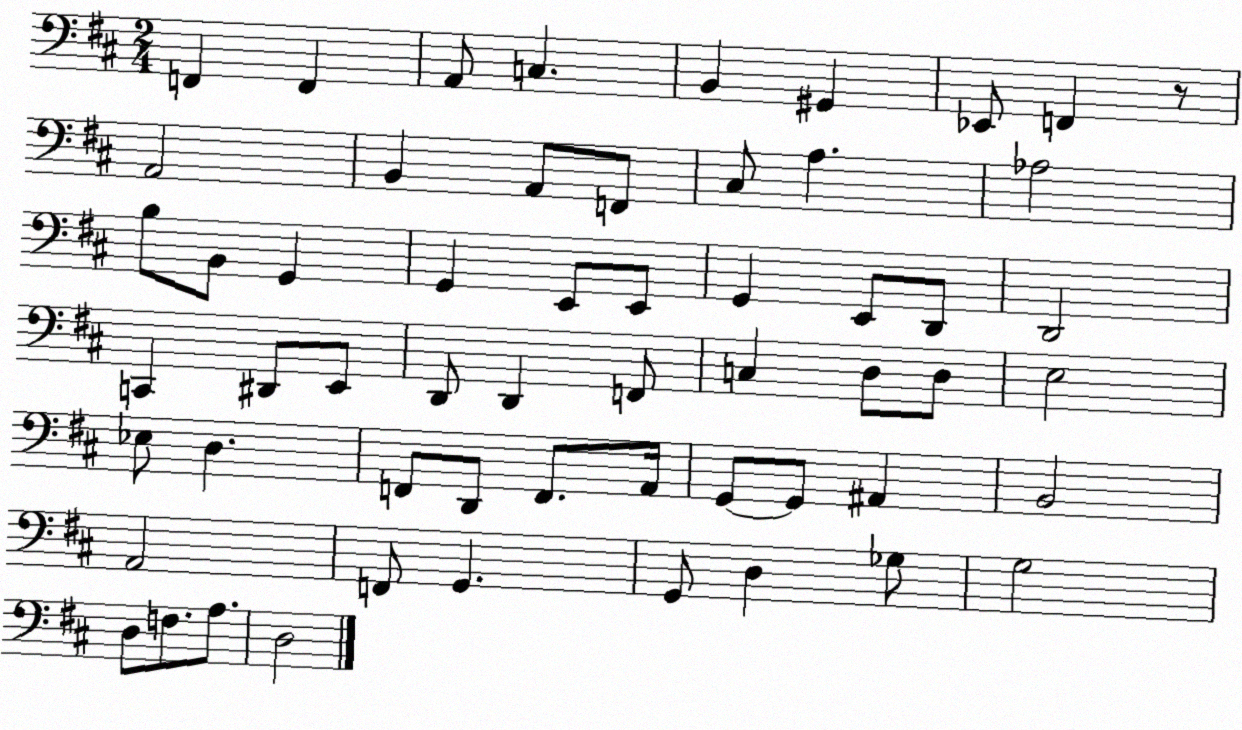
X:1
T:
M:2/4
L:1/8
K:D clef=bass
=F,,2 =F,,2 | A,, =C,3 | B,,2 ^G,,2 | _E,, =F,,2 z |
A,,4 | B,,2 A,, =F,, | C, A,3 | _A,4 |
B, B,, G,,2 | G,,2 E,, E,, | G,,2 E,, D,, | D,,4 |
=C,,2 ^D,, E,, | D,, D,,2 =F,, | =C,2 D, D, | E,4 |
_E, D,3 | =F,, D,, =F,,3/2 A,,/2 | G,,- G,, ^A,,2 | B,,4 |
A,,4 | =F,, G,,3 | G,, D,2 _G, | G,4 |
D, =F,3/2 A,3/2 | D,4 |]